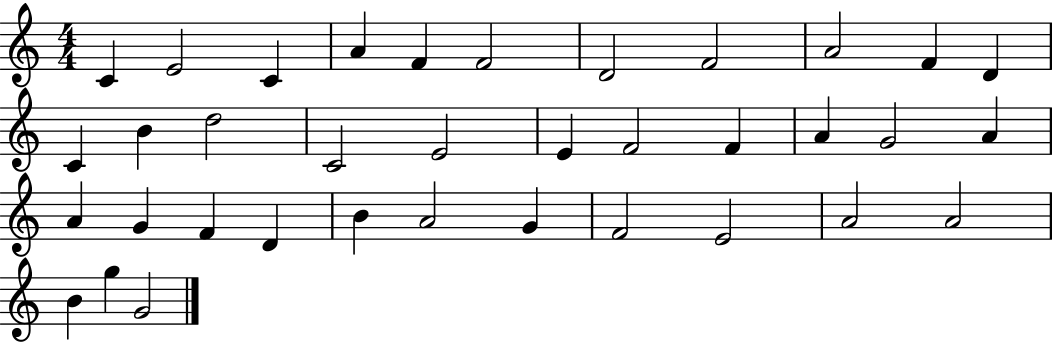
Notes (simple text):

C4/q E4/h C4/q A4/q F4/q F4/h D4/h F4/h A4/h F4/q D4/q C4/q B4/q D5/h C4/h E4/h E4/q F4/h F4/q A4/q G4/h A4/q A4/q G4/q F4/q D4/q B4/q A4/h G4/q F4/h E4/h A4/h A4/h B4/q G5/q G4/h